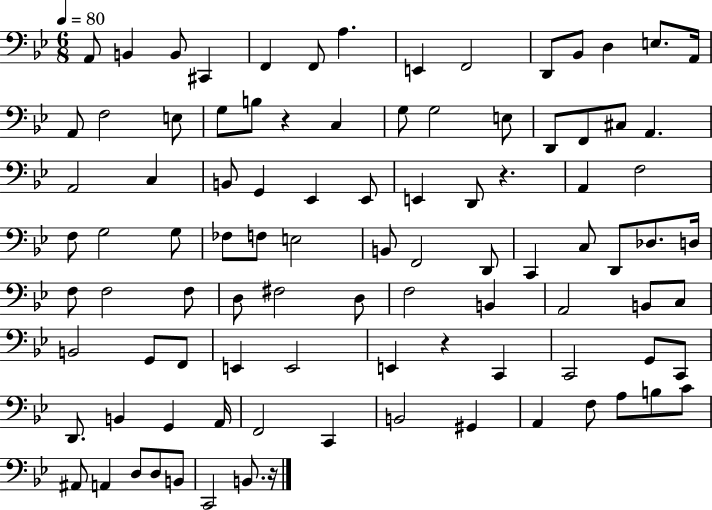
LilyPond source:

{
  \clef bass
  \numericTimeSignature
  \time 6/8
  \key bes \major
  \tempo 4 = 80
  a,8 b,4 b,8 cis,4 | f,4 f,8 a4. | e,4 f,2 | d,8 bes,8 d4 e8. a,16 | \break a,8 f2 e8 | g8 b8 r4 c4 | g8 g2 e8 | d,8 f,8 cis8 a,4. | \break a,2 c4 | b,8 g,4 ees,4 ees,8 | e,4 d,8 r4. | a,4 f2 | \break f8 g2 g8 | fes8 f8 e2 | b,8 f,2 d,8 | c,4 c8 d,8 des8. d16 | \break f8 f2 f8 | d8 fis2 d8 | f2 b,4 | a,2 b,8 c8 | \break b,2 g,8 f,8 | e,4 e,2 | e,4 r4 c,4 | c,2 g,8 c,8 | \break d,8. b,4 g,4 a,16 | f,2 c,4 | b,2 gis,4 | a,4 f8 a8 b8 c'8 | \break ais,8 a,4 d8 d8 b,8 | c,2 b,8. r16 | \bar "|."
}